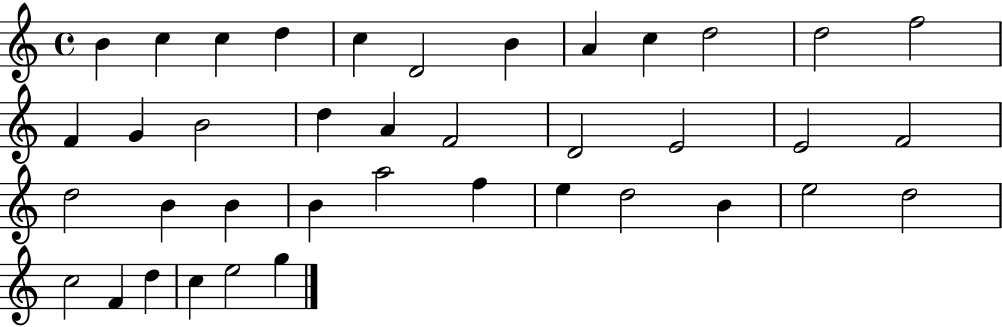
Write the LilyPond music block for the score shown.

{
  \clef treble
  \time 4/4
  \defaultTimeSignature
  \key c \major
  b'4 c''4 c''4 d''4 | c''4 d'2 b'4 | a'4 c''4 d''2 | d''2 f''2 | \break f'4 g'4 b'2 | d''4 a'4 f'2 | d'2 e'2 | e'2 f'2 | \break d''2 b'4 b'4 | b'4 a''2 f''4 | e''4 d''2 b'4 | e''2 d''2 | \break c''2 f'4 d''4 | c''4 e''2 g''4 | \bar "|."
}